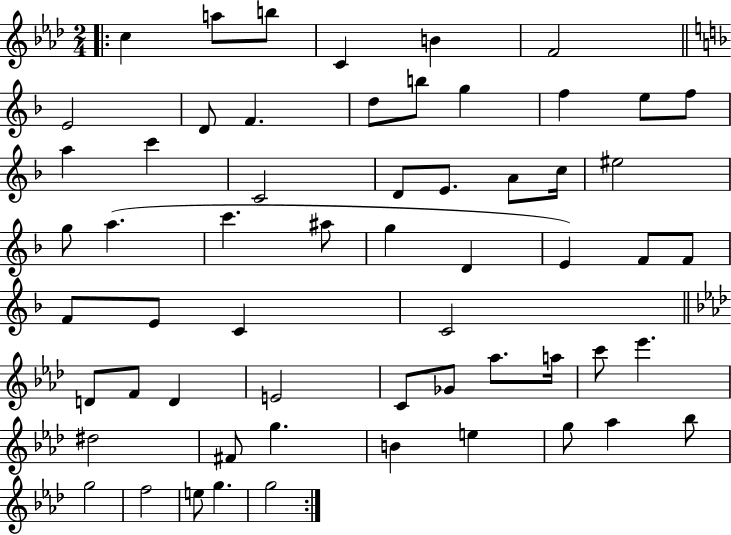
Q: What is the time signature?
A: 2/4